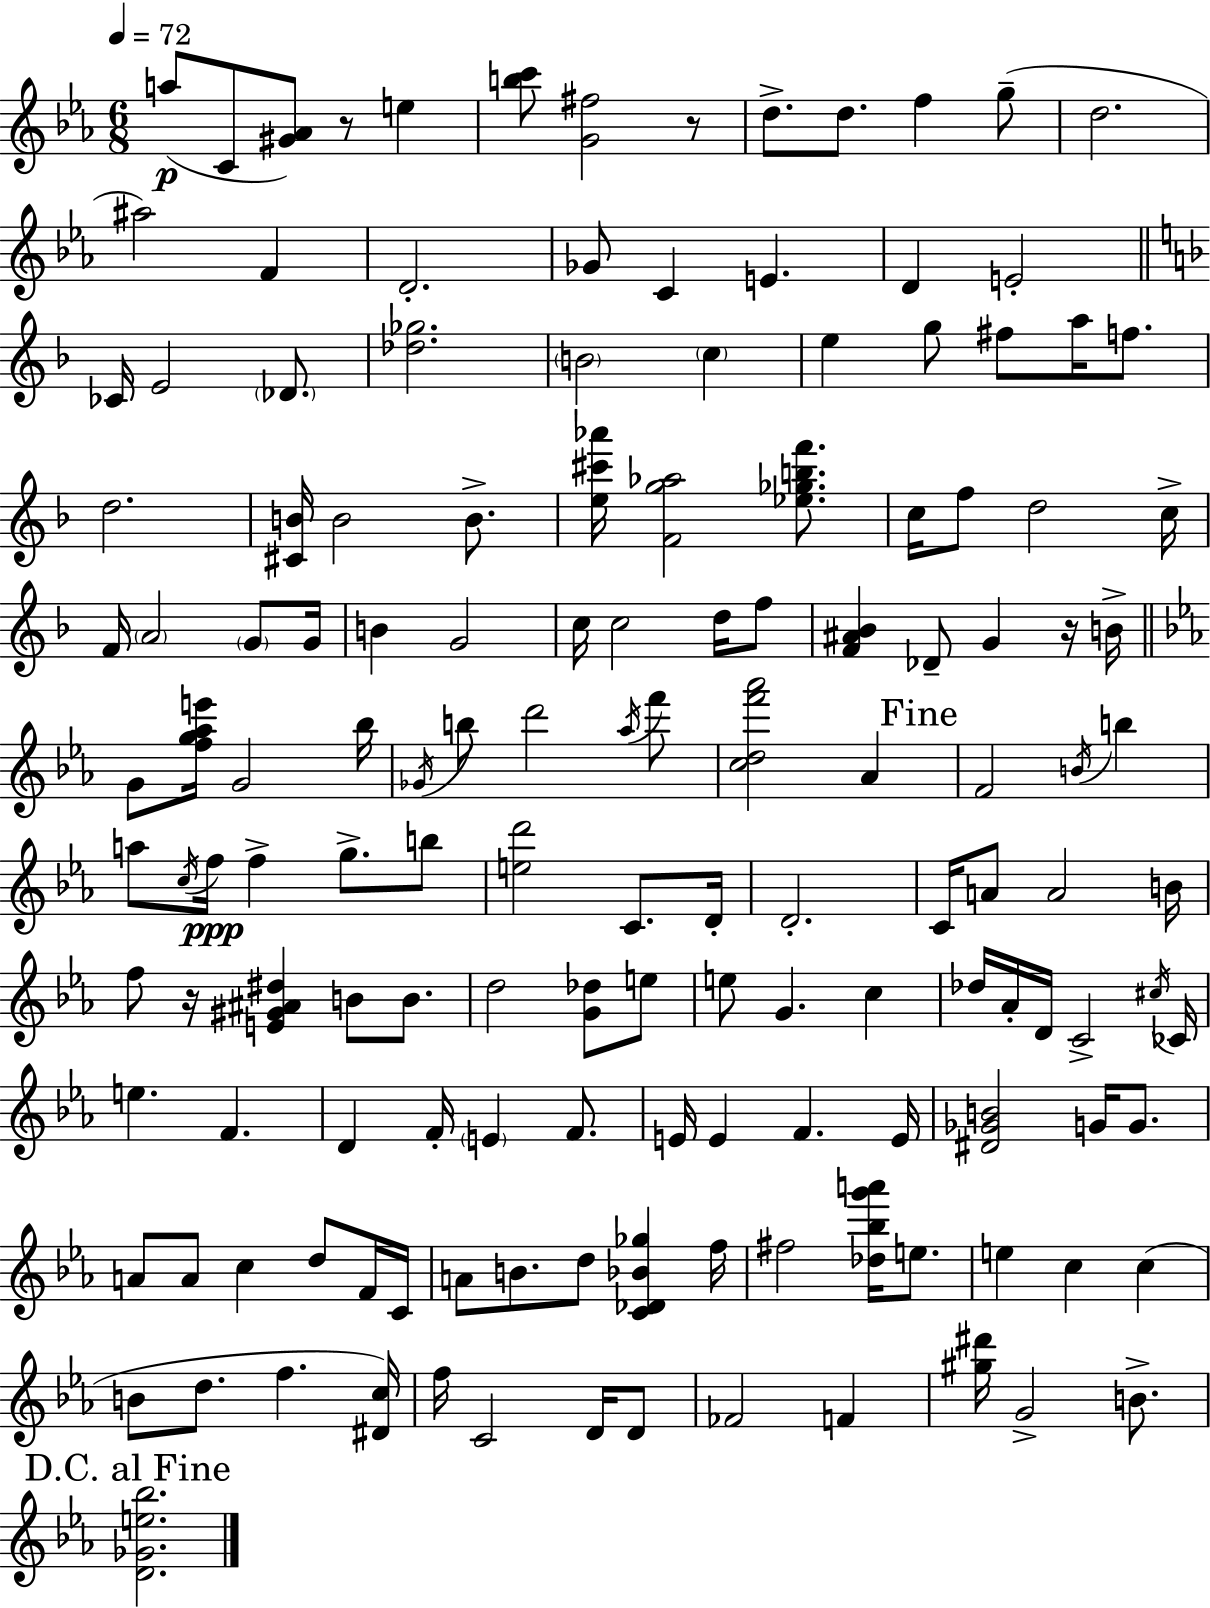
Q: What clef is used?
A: treble